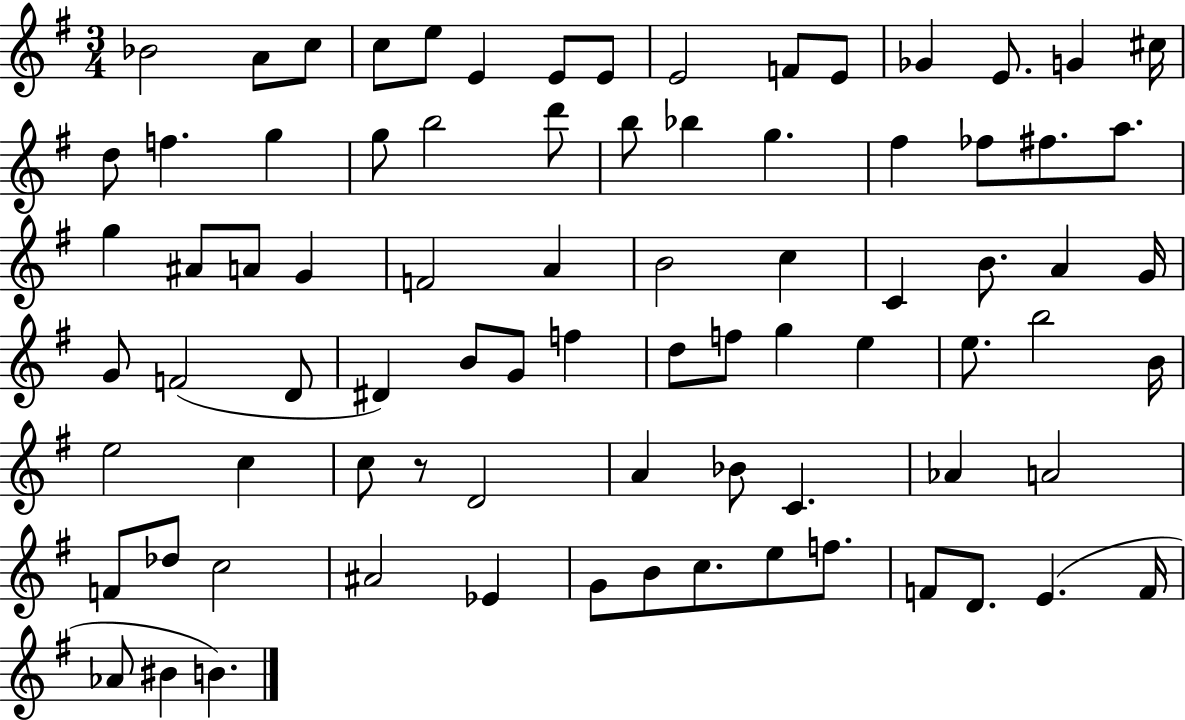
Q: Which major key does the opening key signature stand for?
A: G major